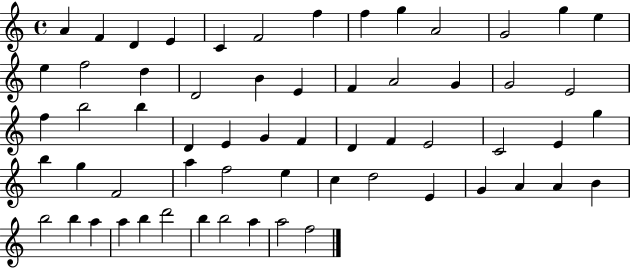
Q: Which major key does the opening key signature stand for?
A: C major